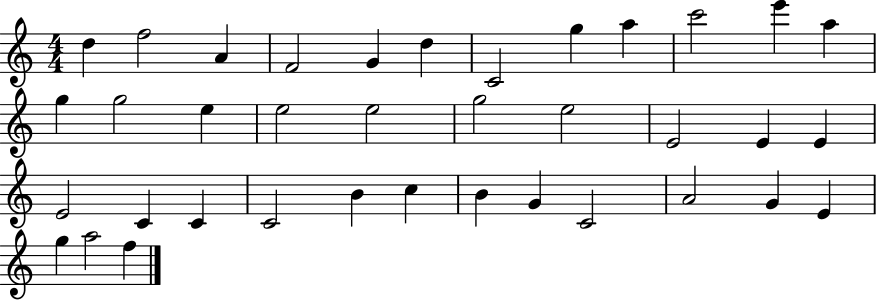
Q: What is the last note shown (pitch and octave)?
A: F5